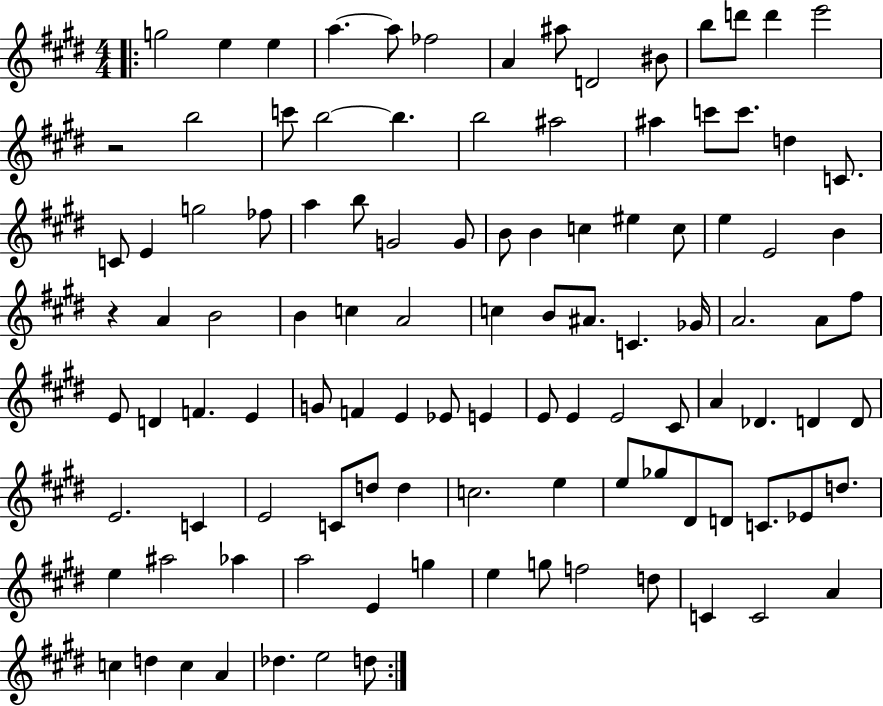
G5/h E5/q E5/q A5/q. A5/e Fb5/h A4/q A#5/e D4/h B#4/e B5/e D6/e D6/q E6/h R/h B5/h C6/e B5/h B5/q. B5/h A#5/h A#5/q C6/e C6/e. D5/q C4/e. C4/e E4/q G5/h Fb5/e A5/q B5/e G4/h G4/e B4/e B4/q C5/q E#5/q C5/e E5/q E4/h B4/q R/q A4/q B4/h B4/q C5/q A4/h C5/q B4/e A#4/e. C4/q. Gb4/s A4/h. A4/e F#5/e E4/e D4/q F4/q. E4/q G4/e F4/q E4/q Eb4/e E4/q E4/e E4/q E4/h C#4/e A4/q Db4/q. D4/q D4/e E4/h. C4/q E4/h C4/e D5/e D5/q C5/h. E5/q E5/e Gb5/e D#4/e D4/e C4/e. Eb4/e D5/e. E5/q A#5/h Ab5/q A5/h E4/q G5/q E5/q G5/e F5/h D5/e C4/q C4/h A4/q C5/q D5/q C5/q A4/q Db5/q. E5/h D5/e